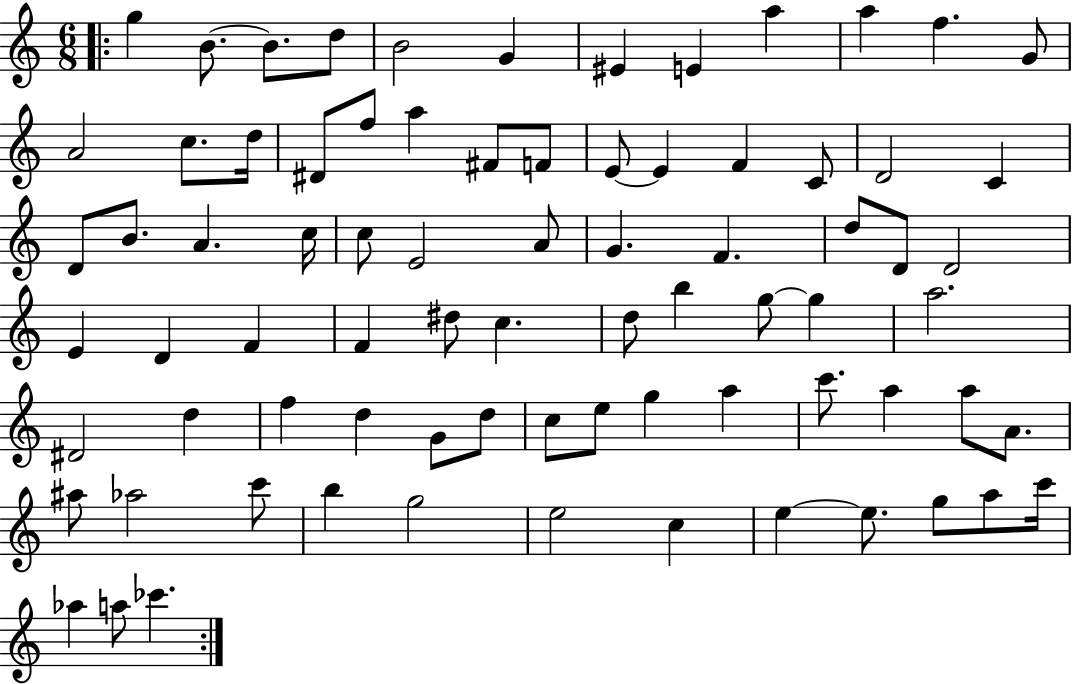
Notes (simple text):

G5/q B4/e. B4/e. D5/e B4/h G4/q E#4/q E4/q A5/q A5/q F5/q. G4/e A4/h C5/e. D5/s D#4/e F5/e A5/q F#4/e F4/e E4/e E4/q F4/q C4/e D4/h C4/q D4/e B4/e. A4/q. C5/s C5/e E4/h A4/e G4/q. F4/q. D5/e D4/e D4/h E4/q D4/q F4/q F4/q D#5/e C5/q. D5/e B5/q G5/e G5/q A5/h. D#4/h D5/q F5/q D5/q G4/e D5/e C5/e E5/e G5/q A5/q C6/e. A5/q A5/e A4/e. A#5/e Ab5/h C6/e B5/q G5/h E5/h C5/q E5/q E5/e. G5/e A5/e C6/s Ab5/q A5/e Cb6/q.